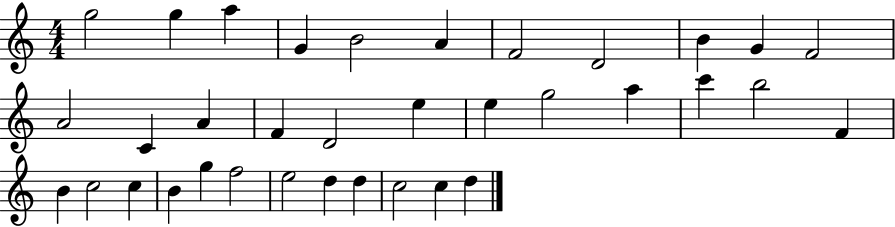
X:1
T:
M:4/4
L:1/8
K:C
g4 g2 a2 | G2 B4 A2 | F4 D4 | B2 G2 F4 |
A4 C2 A2 | F2 D4 e2 | e2 g4 a2 | c'2 b4 F2 |
B2 c4 c2 | B2 g2 f4 | e4 d2 d2 | c4 c2 d2 |]